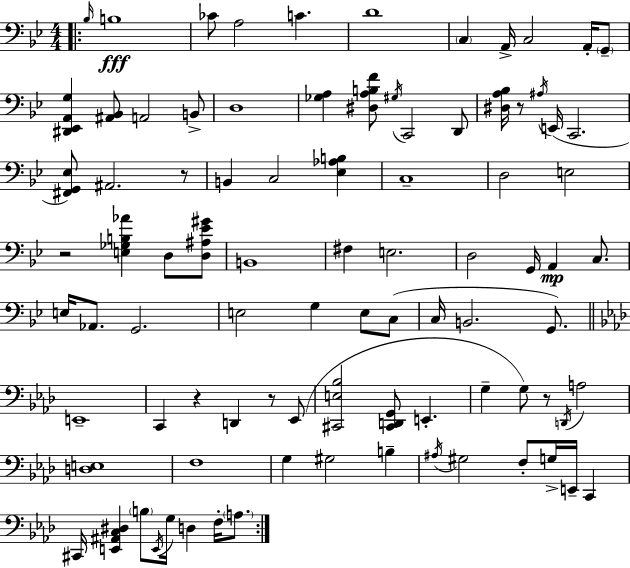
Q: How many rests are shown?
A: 6